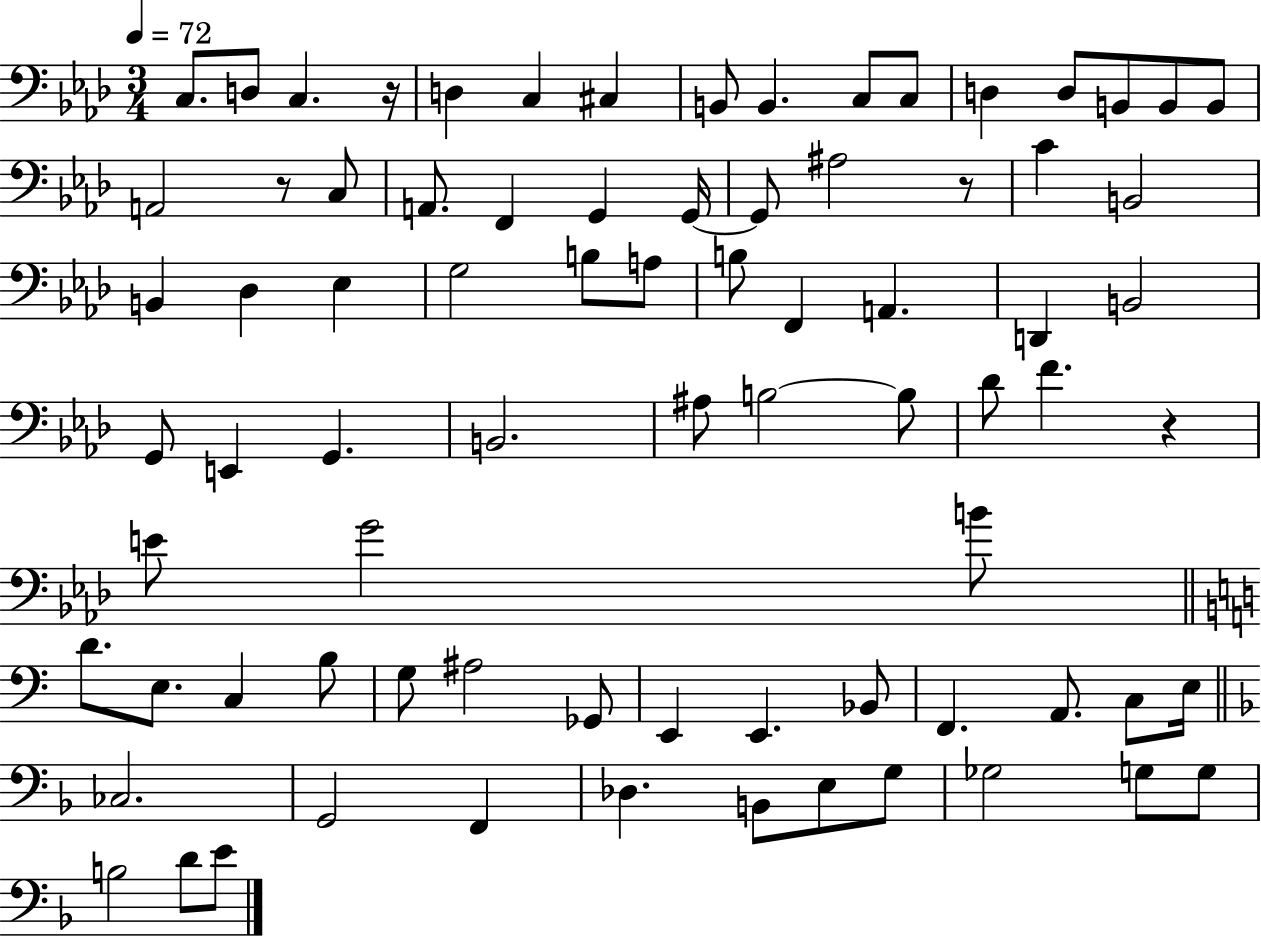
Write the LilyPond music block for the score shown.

{
  \clef bass
  \numericTimeSignature
  \time 3/4
  \key aes \major
  \tempo 4 = 72
  c8. d8 c4. r16 | d4 c4 cis4 | b,8 b,4. c8 c8 | d4 d8 b,8 b,8 b,8 | \break a,2 r8 c8 | a,8. f,4 g,4 g,16~ | g,8 ais2 r8 | c'4 b,2 | \break b,4 des4 ees4 | g2 b8 a8 | b8 f,4 a,4. | d,4 b,2 | \break g,8 e,4 g,4. | b,2. | ais8 b2~ b8 | des'8 f'4. r4 | \break e'8 g'2 b'8 | \bar "||" \break \key c \major d'8. e8. c4 b8 | g8 ais2 ges,8 | e,4 e,4. bes,8 | f,4. a,8. c8 e16 | \break \bar "||" \break \key d \minor ces2. | g,2 f,4 | des4. b,8 e8 g8 | ges2 g8 g8 | \break b2 d'8 e'8 | \bar "|."
}